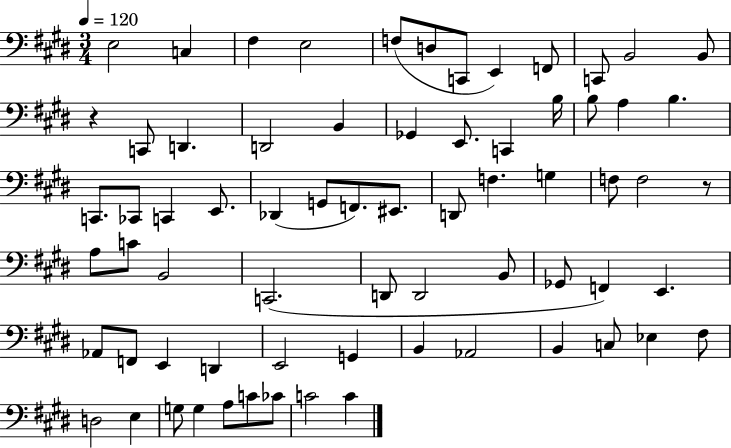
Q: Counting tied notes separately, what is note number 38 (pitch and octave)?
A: C4